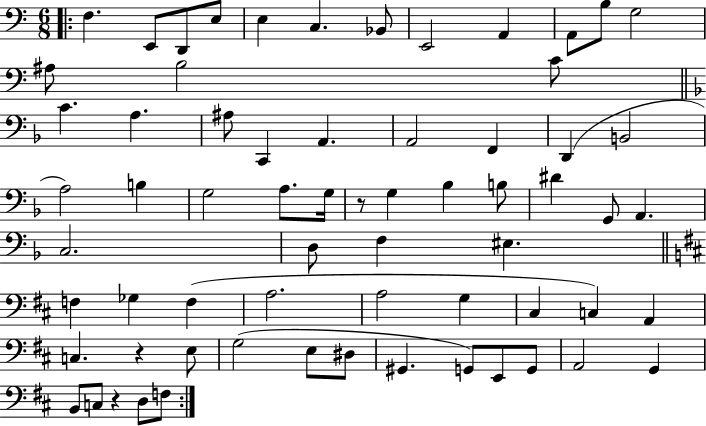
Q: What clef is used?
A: bass